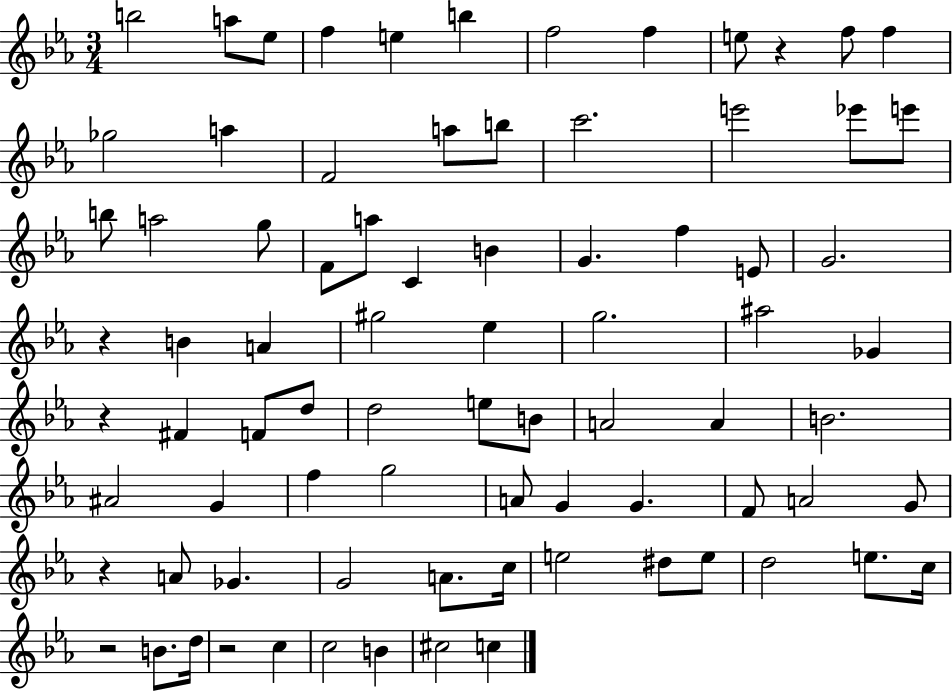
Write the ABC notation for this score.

X:1
T:
M:3/4
L:1/8
K:Eb
=b4 =a e | f2 =e2 =b2 | f4 f2 | =e z2 f f2 |
_g4 =a2 | F4 =a =b | c'6 | =e'4 _e' =e' |
=b =a4 g | F =a C2 =B2 | G3 f2 =E | G6 |
z2 =B2 =A2 | ^g4 e2 | g6 | ^a4 _G2 |
z2 ^F2 =F d | d4 =e =B | =A4 =A2 | =B6 |
^A4 G2 | f2 g4 | =A G2 G3 | F =A4 G |
z2 =A _G3 | G4 =A3/2 c/2 | =e4 ^d =e | d4 =e3/2 c/2 |
z4 =B3/2 d/2 | z4 c2 | c4 =B2 | ^c4 =c2 |]